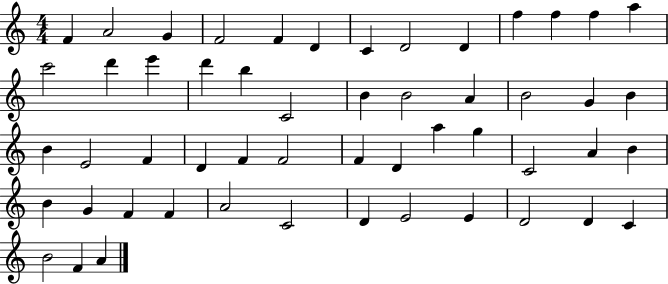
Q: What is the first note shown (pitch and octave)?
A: F4